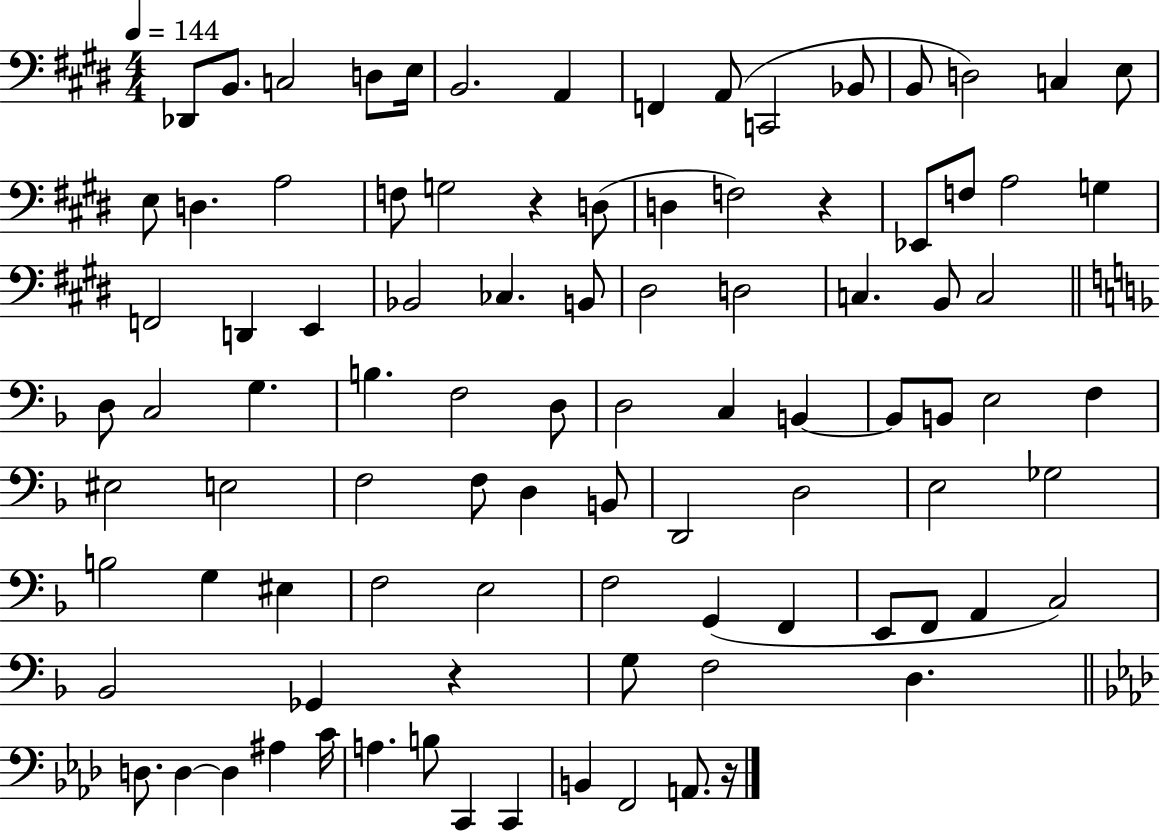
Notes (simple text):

Db2/e B2/e. C3/h D3/e E3/s B2/h. A2/q F2/q A2/e C2/h Bb2/e B2/e D3/h C3/q E3/e E3/e D3/q. A3/h F3/e G3/h R/q D3/e D3/q F3/h R/q Eb2/e F3/e A3/h G3/q F2/h D2/q E2/q Bb2/h Cb3/q. B2/e D#3/h D3/h C3/q. B2/e C3/h D3/e C3/h G3/q. B3/q. F3/h D3/e D3/h C3/q B2/q B2/e B2/e E3/h F3/q E#3/h E3/h F3/h F3/e D3/q B2/e D2/h D3/h E3/h Gb3/h B3/h G3/q E#3/q F3/h E3/h F3/h G2/q F2/q E2/e F2/e A2/q C3/h Bb2/h Gb2/q R/q G3/e F3/h D3/q. D3/e. D3/q D3/q A#3/q C4/s A3/q. B3/e C2/q C2/q B2/q F2/h A2/e. R/s